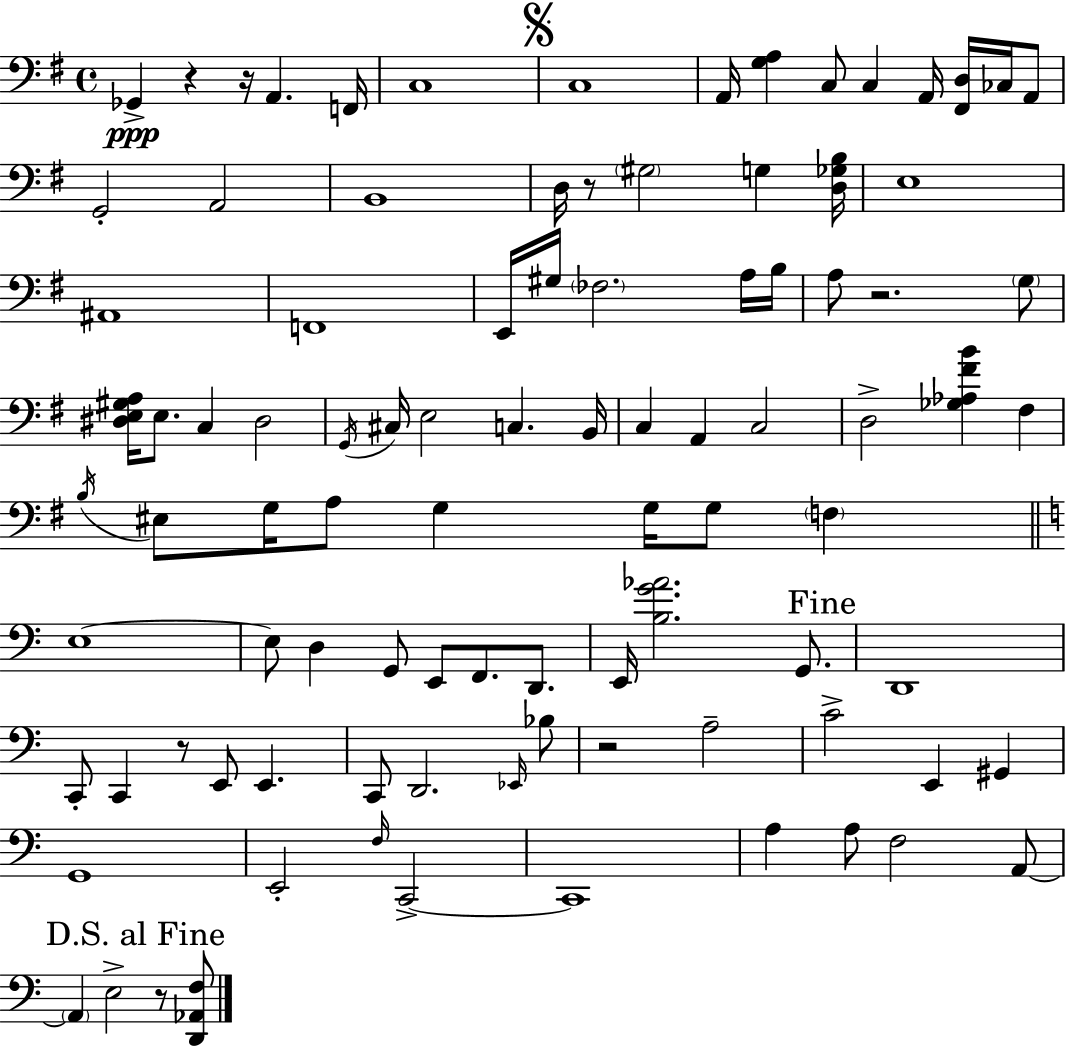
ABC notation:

X:1
T:
M:C
L:1/8
K:G clef=bass
!ppp!!accent!_G,,2 z2 z/2 A,,3 =F,,/2 | C,8 !segno!| C,8 | A,,/2 [G,A,]2 C, C,2 A,,/2 [F,,D,]/2 _C,/2 A,, |
.G,,4 A,,4 | B,,8 | D,/2 z ^G,4 =G,2 [D,_G,B,]/2 | E,8 |
^A,,8 | =F,,8 | E,,/2 ^G,/2 _F,6 A,/2 B,/2 | A, z6 G, |
[^D,E,^G,A,]/2 E,3/2 C,2 ^D,4 | {/G,,/2} ^C,/2 E,4 =C,3 B,,/2 | C,2 A,,2 C,4 | !accent!D,4 [_G,_A,FB]2 F,2 |
{/B,/2} ^E, G,/2 A, G,2 G,/2 G, =F,2 ||
K:C clef=bass
E,8- | E, D,2 G,, E,, F,,3/2 D,,3/2 | E,,/2 [B,G_A]6 G,,3/2 "^Fine"| D,,8 |
.C,, C,,2 z E,, E,,3 | C,, D,,6 {_E,,/2} _B, | z4 !tenuto!A,4 | !accent!C4 E,,2 ^G,,2 |
G,,8 | .E,,4 {F,/2} !accent!C,,4- | C,,8 | A,2 A, F,4 A,,- |
A,,2 !accent!E,4 z [D,,_A,,F,] "^D.S. al Fine"|]